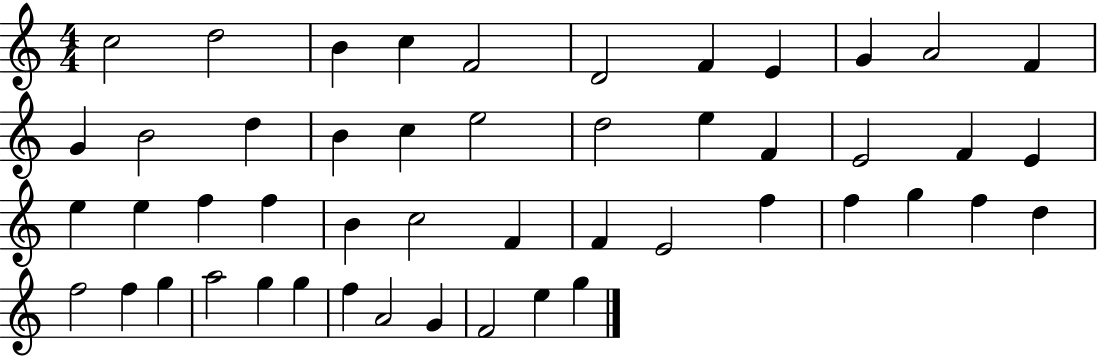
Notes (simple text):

C5/h D5/h B4/q C5/q F4/h D4/h F4/q E4/q G4/q A4/h F4/q G4/q B4/h D5/q B4/q C5/q E5/h D5/h E5/q F4/q E4/h F4/q E4/q E5/q E5/q F5/q F5/q B4/q C5/h F4/q F4/q E4/h F5/q F5/q G5/q F5/q D5/q F5/h F5/q G5/q A5/h G5/q G5/q F5/q A4/h G4/q F4/h E5/q G5/q